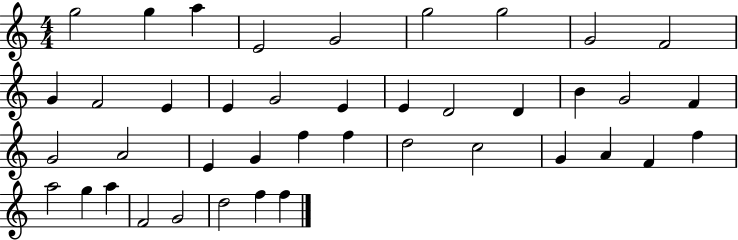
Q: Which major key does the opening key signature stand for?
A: C major